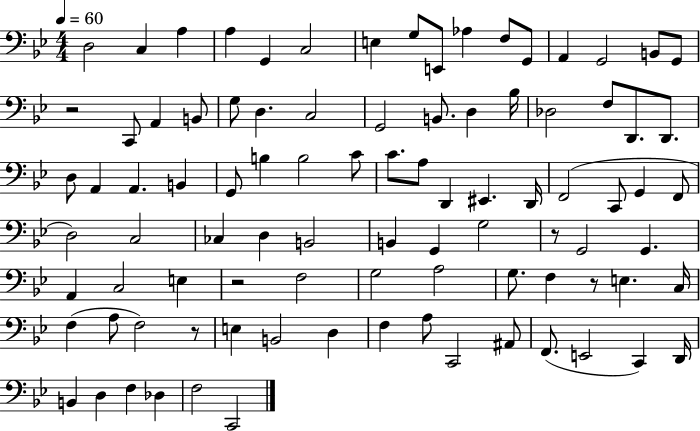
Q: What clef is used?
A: bass